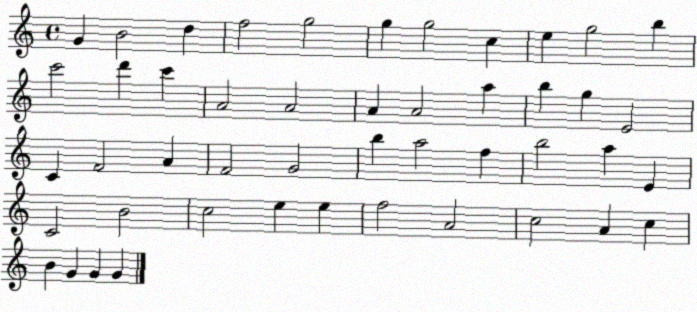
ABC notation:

X:1
T:
M:C
L:1/8
K:C
G2 B4 d2 | f4 g4 | g2 g4 c2 | e2 g4 b2 |
c'4 d'2 c'2 | A4 A4 | A2 A4 a2 | b2 g2 E4 |
C2 F4 A2 | F4 G4 | b2 a4 f2 | b4 a2 E2 |
C4 B4 | c4 e2 e2 | f4 A4 | c4 A2 c2 |
B2 G2 G2 G2 |]